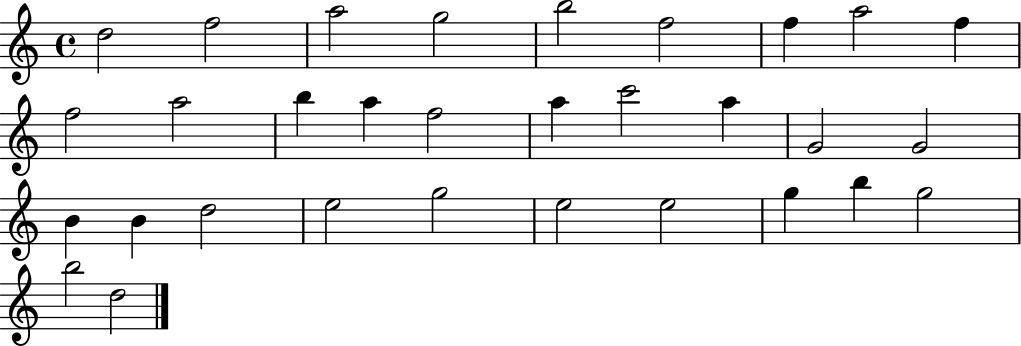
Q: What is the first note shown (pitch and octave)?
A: D5